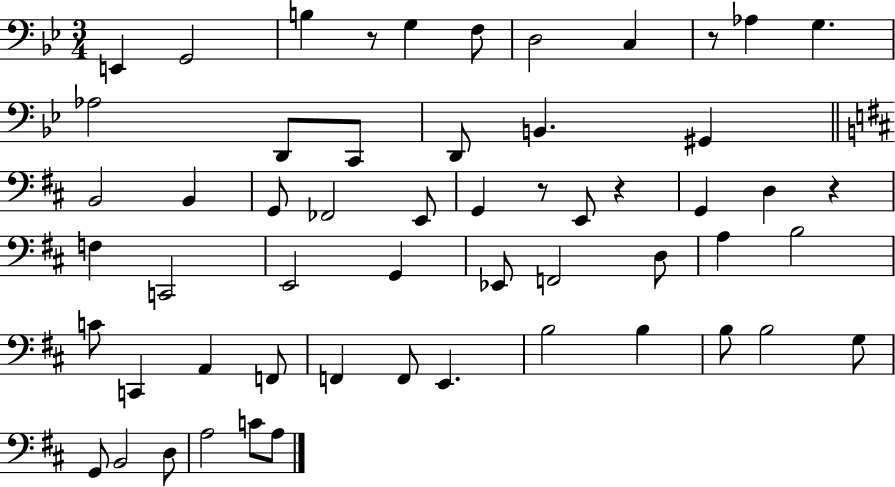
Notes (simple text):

E2/q G2/h B3/q R/e G3/q F3/e D3/h C3/q R/e Ab3/q G3/q. Ab3/h D2/e C2/e D2/e B2/q. G#2/q B2/h B2/q G2/e Fb2/h E2/e G2/q R/e E2/e R/q G2/q D3/q R/q F3/q C2/h E2/h G2/q Eb2/e F2/h D3/e A3/q B3/h C4/e C2/q A2/q F2/e F2/q F2/e E2/q. B3/h B3/q B3/e B3/h G3/e G2/e B2/h D3/e A3/h C4/e A3/e